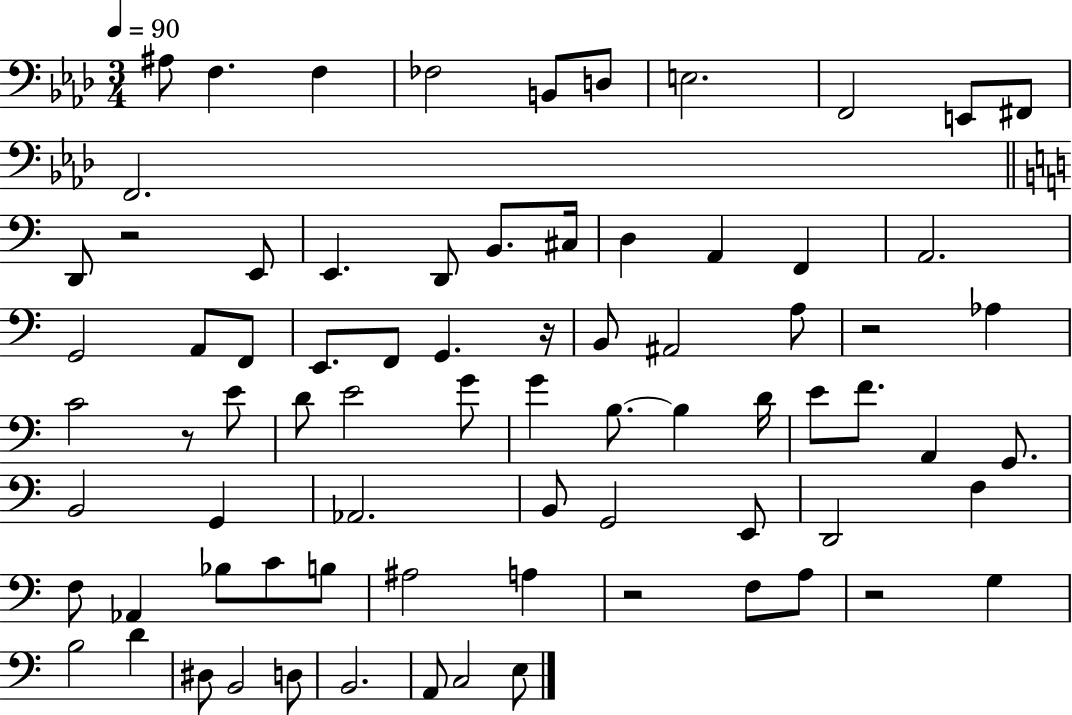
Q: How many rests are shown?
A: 6